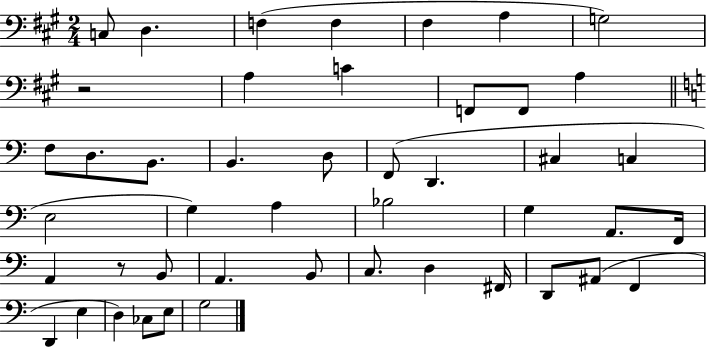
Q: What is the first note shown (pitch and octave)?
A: C3